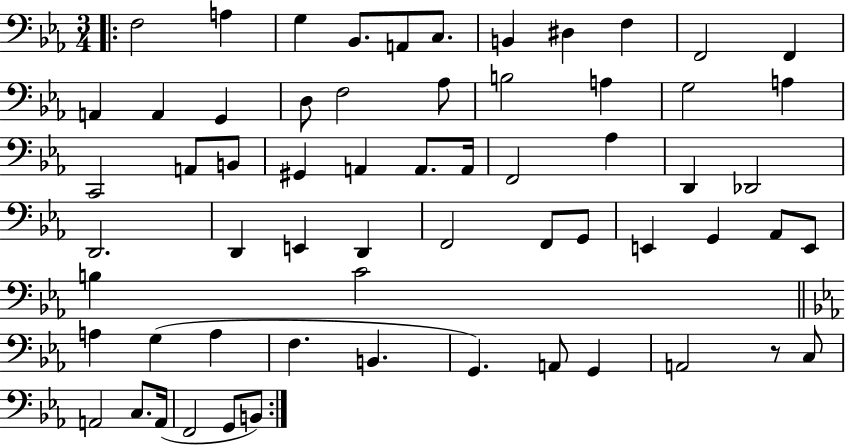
F3/h A3/q G3/q Bb2/e. A2/e C3/e. B2/q D#3/q F3/q F2/h F2/q A2/q A2/q G2/q D3/e F3/h Ab3/e B3/h A3/q G3/h A3/q C2/h A2/e B2/e G#2/q A2/q A2/e. A2/s F2/h Ab3/q D2/q Db2/h D2/h. D2/q E2/q D2/q F2/h F2/e G2/e E2/q G2/q Ab2/e E2/e B3/q C4/h A3/q G3/q A3/q F3/q. B2/q. G2/q. A2/e G2/q A2/h R/e C3/e A2/h C3/e. A2/s F2/h G2/e B2/e